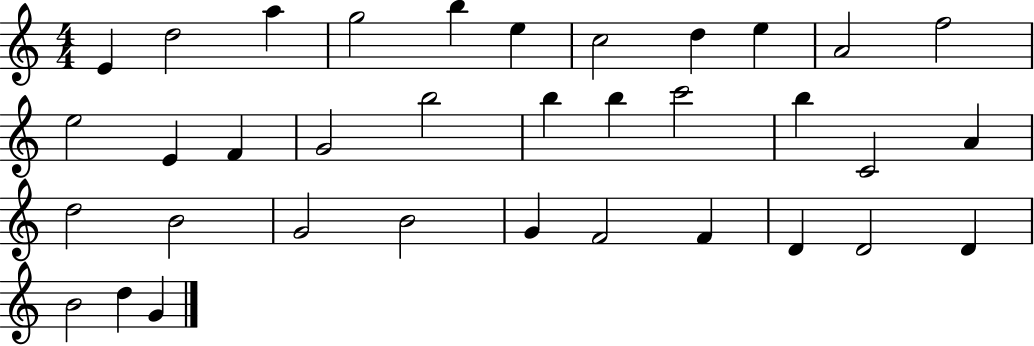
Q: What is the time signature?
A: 4/4